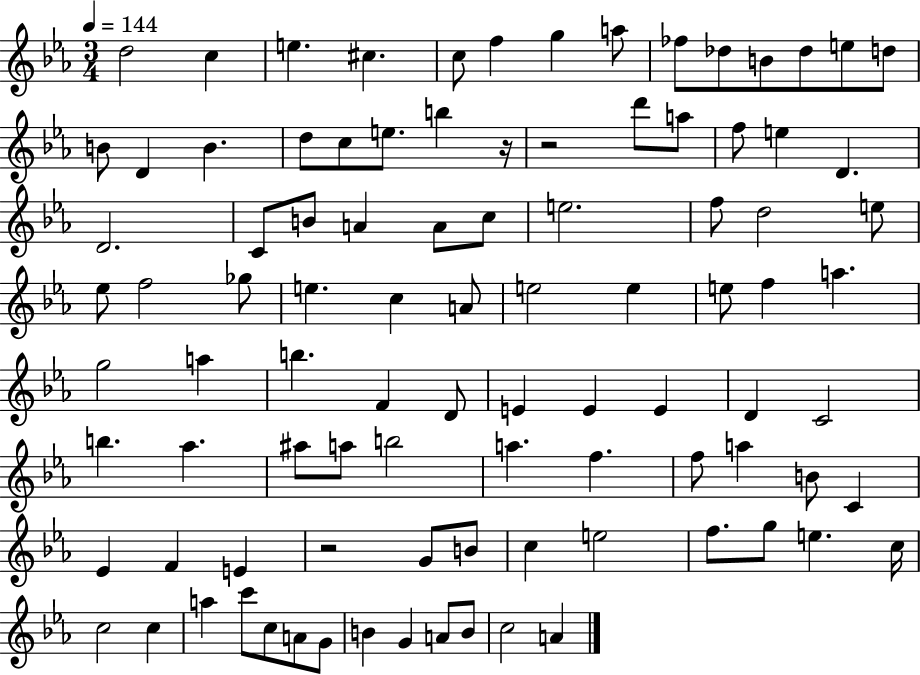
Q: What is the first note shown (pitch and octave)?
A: D5